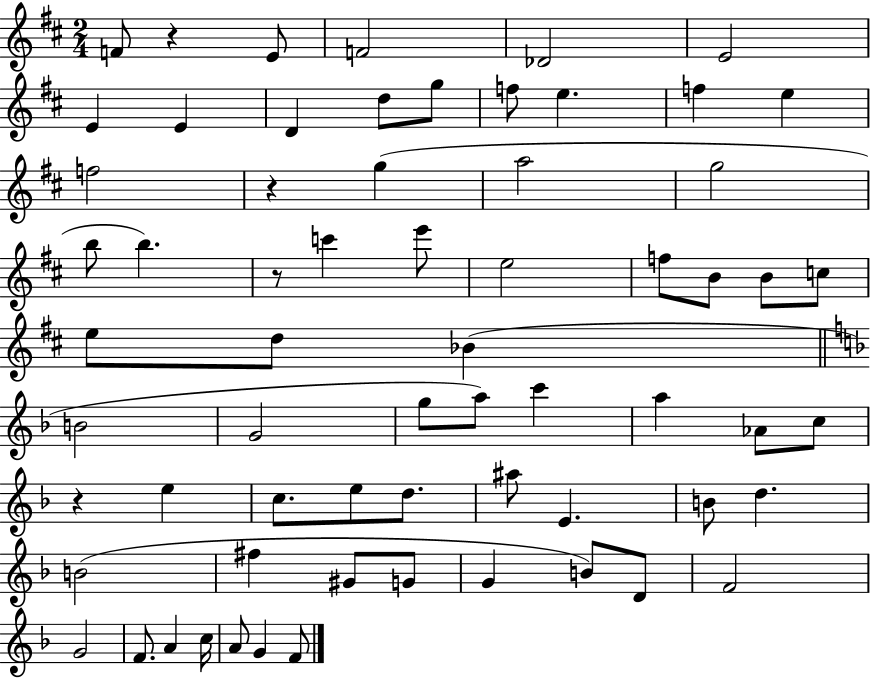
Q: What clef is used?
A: treble